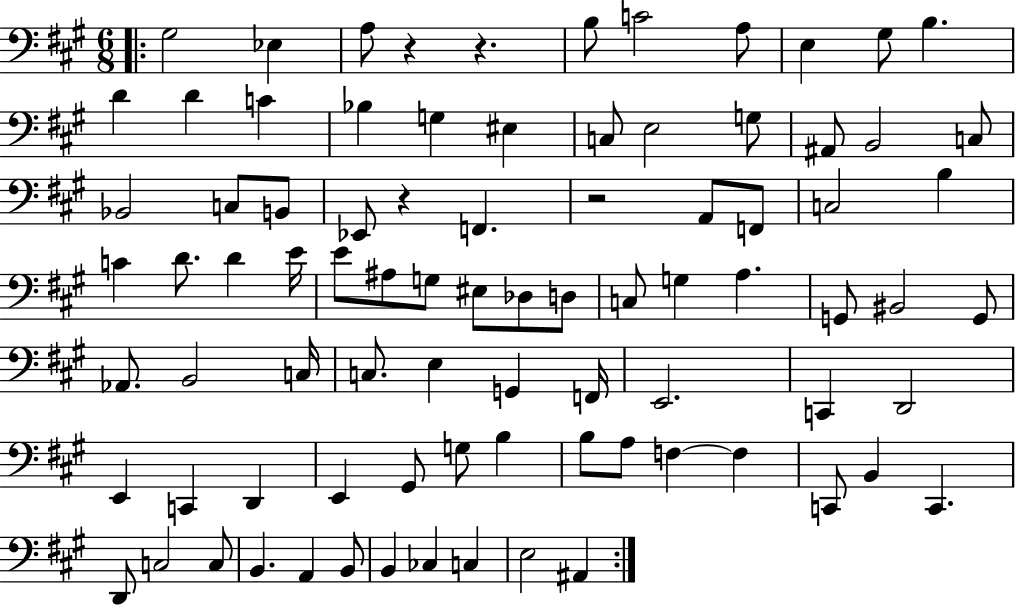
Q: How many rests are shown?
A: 4